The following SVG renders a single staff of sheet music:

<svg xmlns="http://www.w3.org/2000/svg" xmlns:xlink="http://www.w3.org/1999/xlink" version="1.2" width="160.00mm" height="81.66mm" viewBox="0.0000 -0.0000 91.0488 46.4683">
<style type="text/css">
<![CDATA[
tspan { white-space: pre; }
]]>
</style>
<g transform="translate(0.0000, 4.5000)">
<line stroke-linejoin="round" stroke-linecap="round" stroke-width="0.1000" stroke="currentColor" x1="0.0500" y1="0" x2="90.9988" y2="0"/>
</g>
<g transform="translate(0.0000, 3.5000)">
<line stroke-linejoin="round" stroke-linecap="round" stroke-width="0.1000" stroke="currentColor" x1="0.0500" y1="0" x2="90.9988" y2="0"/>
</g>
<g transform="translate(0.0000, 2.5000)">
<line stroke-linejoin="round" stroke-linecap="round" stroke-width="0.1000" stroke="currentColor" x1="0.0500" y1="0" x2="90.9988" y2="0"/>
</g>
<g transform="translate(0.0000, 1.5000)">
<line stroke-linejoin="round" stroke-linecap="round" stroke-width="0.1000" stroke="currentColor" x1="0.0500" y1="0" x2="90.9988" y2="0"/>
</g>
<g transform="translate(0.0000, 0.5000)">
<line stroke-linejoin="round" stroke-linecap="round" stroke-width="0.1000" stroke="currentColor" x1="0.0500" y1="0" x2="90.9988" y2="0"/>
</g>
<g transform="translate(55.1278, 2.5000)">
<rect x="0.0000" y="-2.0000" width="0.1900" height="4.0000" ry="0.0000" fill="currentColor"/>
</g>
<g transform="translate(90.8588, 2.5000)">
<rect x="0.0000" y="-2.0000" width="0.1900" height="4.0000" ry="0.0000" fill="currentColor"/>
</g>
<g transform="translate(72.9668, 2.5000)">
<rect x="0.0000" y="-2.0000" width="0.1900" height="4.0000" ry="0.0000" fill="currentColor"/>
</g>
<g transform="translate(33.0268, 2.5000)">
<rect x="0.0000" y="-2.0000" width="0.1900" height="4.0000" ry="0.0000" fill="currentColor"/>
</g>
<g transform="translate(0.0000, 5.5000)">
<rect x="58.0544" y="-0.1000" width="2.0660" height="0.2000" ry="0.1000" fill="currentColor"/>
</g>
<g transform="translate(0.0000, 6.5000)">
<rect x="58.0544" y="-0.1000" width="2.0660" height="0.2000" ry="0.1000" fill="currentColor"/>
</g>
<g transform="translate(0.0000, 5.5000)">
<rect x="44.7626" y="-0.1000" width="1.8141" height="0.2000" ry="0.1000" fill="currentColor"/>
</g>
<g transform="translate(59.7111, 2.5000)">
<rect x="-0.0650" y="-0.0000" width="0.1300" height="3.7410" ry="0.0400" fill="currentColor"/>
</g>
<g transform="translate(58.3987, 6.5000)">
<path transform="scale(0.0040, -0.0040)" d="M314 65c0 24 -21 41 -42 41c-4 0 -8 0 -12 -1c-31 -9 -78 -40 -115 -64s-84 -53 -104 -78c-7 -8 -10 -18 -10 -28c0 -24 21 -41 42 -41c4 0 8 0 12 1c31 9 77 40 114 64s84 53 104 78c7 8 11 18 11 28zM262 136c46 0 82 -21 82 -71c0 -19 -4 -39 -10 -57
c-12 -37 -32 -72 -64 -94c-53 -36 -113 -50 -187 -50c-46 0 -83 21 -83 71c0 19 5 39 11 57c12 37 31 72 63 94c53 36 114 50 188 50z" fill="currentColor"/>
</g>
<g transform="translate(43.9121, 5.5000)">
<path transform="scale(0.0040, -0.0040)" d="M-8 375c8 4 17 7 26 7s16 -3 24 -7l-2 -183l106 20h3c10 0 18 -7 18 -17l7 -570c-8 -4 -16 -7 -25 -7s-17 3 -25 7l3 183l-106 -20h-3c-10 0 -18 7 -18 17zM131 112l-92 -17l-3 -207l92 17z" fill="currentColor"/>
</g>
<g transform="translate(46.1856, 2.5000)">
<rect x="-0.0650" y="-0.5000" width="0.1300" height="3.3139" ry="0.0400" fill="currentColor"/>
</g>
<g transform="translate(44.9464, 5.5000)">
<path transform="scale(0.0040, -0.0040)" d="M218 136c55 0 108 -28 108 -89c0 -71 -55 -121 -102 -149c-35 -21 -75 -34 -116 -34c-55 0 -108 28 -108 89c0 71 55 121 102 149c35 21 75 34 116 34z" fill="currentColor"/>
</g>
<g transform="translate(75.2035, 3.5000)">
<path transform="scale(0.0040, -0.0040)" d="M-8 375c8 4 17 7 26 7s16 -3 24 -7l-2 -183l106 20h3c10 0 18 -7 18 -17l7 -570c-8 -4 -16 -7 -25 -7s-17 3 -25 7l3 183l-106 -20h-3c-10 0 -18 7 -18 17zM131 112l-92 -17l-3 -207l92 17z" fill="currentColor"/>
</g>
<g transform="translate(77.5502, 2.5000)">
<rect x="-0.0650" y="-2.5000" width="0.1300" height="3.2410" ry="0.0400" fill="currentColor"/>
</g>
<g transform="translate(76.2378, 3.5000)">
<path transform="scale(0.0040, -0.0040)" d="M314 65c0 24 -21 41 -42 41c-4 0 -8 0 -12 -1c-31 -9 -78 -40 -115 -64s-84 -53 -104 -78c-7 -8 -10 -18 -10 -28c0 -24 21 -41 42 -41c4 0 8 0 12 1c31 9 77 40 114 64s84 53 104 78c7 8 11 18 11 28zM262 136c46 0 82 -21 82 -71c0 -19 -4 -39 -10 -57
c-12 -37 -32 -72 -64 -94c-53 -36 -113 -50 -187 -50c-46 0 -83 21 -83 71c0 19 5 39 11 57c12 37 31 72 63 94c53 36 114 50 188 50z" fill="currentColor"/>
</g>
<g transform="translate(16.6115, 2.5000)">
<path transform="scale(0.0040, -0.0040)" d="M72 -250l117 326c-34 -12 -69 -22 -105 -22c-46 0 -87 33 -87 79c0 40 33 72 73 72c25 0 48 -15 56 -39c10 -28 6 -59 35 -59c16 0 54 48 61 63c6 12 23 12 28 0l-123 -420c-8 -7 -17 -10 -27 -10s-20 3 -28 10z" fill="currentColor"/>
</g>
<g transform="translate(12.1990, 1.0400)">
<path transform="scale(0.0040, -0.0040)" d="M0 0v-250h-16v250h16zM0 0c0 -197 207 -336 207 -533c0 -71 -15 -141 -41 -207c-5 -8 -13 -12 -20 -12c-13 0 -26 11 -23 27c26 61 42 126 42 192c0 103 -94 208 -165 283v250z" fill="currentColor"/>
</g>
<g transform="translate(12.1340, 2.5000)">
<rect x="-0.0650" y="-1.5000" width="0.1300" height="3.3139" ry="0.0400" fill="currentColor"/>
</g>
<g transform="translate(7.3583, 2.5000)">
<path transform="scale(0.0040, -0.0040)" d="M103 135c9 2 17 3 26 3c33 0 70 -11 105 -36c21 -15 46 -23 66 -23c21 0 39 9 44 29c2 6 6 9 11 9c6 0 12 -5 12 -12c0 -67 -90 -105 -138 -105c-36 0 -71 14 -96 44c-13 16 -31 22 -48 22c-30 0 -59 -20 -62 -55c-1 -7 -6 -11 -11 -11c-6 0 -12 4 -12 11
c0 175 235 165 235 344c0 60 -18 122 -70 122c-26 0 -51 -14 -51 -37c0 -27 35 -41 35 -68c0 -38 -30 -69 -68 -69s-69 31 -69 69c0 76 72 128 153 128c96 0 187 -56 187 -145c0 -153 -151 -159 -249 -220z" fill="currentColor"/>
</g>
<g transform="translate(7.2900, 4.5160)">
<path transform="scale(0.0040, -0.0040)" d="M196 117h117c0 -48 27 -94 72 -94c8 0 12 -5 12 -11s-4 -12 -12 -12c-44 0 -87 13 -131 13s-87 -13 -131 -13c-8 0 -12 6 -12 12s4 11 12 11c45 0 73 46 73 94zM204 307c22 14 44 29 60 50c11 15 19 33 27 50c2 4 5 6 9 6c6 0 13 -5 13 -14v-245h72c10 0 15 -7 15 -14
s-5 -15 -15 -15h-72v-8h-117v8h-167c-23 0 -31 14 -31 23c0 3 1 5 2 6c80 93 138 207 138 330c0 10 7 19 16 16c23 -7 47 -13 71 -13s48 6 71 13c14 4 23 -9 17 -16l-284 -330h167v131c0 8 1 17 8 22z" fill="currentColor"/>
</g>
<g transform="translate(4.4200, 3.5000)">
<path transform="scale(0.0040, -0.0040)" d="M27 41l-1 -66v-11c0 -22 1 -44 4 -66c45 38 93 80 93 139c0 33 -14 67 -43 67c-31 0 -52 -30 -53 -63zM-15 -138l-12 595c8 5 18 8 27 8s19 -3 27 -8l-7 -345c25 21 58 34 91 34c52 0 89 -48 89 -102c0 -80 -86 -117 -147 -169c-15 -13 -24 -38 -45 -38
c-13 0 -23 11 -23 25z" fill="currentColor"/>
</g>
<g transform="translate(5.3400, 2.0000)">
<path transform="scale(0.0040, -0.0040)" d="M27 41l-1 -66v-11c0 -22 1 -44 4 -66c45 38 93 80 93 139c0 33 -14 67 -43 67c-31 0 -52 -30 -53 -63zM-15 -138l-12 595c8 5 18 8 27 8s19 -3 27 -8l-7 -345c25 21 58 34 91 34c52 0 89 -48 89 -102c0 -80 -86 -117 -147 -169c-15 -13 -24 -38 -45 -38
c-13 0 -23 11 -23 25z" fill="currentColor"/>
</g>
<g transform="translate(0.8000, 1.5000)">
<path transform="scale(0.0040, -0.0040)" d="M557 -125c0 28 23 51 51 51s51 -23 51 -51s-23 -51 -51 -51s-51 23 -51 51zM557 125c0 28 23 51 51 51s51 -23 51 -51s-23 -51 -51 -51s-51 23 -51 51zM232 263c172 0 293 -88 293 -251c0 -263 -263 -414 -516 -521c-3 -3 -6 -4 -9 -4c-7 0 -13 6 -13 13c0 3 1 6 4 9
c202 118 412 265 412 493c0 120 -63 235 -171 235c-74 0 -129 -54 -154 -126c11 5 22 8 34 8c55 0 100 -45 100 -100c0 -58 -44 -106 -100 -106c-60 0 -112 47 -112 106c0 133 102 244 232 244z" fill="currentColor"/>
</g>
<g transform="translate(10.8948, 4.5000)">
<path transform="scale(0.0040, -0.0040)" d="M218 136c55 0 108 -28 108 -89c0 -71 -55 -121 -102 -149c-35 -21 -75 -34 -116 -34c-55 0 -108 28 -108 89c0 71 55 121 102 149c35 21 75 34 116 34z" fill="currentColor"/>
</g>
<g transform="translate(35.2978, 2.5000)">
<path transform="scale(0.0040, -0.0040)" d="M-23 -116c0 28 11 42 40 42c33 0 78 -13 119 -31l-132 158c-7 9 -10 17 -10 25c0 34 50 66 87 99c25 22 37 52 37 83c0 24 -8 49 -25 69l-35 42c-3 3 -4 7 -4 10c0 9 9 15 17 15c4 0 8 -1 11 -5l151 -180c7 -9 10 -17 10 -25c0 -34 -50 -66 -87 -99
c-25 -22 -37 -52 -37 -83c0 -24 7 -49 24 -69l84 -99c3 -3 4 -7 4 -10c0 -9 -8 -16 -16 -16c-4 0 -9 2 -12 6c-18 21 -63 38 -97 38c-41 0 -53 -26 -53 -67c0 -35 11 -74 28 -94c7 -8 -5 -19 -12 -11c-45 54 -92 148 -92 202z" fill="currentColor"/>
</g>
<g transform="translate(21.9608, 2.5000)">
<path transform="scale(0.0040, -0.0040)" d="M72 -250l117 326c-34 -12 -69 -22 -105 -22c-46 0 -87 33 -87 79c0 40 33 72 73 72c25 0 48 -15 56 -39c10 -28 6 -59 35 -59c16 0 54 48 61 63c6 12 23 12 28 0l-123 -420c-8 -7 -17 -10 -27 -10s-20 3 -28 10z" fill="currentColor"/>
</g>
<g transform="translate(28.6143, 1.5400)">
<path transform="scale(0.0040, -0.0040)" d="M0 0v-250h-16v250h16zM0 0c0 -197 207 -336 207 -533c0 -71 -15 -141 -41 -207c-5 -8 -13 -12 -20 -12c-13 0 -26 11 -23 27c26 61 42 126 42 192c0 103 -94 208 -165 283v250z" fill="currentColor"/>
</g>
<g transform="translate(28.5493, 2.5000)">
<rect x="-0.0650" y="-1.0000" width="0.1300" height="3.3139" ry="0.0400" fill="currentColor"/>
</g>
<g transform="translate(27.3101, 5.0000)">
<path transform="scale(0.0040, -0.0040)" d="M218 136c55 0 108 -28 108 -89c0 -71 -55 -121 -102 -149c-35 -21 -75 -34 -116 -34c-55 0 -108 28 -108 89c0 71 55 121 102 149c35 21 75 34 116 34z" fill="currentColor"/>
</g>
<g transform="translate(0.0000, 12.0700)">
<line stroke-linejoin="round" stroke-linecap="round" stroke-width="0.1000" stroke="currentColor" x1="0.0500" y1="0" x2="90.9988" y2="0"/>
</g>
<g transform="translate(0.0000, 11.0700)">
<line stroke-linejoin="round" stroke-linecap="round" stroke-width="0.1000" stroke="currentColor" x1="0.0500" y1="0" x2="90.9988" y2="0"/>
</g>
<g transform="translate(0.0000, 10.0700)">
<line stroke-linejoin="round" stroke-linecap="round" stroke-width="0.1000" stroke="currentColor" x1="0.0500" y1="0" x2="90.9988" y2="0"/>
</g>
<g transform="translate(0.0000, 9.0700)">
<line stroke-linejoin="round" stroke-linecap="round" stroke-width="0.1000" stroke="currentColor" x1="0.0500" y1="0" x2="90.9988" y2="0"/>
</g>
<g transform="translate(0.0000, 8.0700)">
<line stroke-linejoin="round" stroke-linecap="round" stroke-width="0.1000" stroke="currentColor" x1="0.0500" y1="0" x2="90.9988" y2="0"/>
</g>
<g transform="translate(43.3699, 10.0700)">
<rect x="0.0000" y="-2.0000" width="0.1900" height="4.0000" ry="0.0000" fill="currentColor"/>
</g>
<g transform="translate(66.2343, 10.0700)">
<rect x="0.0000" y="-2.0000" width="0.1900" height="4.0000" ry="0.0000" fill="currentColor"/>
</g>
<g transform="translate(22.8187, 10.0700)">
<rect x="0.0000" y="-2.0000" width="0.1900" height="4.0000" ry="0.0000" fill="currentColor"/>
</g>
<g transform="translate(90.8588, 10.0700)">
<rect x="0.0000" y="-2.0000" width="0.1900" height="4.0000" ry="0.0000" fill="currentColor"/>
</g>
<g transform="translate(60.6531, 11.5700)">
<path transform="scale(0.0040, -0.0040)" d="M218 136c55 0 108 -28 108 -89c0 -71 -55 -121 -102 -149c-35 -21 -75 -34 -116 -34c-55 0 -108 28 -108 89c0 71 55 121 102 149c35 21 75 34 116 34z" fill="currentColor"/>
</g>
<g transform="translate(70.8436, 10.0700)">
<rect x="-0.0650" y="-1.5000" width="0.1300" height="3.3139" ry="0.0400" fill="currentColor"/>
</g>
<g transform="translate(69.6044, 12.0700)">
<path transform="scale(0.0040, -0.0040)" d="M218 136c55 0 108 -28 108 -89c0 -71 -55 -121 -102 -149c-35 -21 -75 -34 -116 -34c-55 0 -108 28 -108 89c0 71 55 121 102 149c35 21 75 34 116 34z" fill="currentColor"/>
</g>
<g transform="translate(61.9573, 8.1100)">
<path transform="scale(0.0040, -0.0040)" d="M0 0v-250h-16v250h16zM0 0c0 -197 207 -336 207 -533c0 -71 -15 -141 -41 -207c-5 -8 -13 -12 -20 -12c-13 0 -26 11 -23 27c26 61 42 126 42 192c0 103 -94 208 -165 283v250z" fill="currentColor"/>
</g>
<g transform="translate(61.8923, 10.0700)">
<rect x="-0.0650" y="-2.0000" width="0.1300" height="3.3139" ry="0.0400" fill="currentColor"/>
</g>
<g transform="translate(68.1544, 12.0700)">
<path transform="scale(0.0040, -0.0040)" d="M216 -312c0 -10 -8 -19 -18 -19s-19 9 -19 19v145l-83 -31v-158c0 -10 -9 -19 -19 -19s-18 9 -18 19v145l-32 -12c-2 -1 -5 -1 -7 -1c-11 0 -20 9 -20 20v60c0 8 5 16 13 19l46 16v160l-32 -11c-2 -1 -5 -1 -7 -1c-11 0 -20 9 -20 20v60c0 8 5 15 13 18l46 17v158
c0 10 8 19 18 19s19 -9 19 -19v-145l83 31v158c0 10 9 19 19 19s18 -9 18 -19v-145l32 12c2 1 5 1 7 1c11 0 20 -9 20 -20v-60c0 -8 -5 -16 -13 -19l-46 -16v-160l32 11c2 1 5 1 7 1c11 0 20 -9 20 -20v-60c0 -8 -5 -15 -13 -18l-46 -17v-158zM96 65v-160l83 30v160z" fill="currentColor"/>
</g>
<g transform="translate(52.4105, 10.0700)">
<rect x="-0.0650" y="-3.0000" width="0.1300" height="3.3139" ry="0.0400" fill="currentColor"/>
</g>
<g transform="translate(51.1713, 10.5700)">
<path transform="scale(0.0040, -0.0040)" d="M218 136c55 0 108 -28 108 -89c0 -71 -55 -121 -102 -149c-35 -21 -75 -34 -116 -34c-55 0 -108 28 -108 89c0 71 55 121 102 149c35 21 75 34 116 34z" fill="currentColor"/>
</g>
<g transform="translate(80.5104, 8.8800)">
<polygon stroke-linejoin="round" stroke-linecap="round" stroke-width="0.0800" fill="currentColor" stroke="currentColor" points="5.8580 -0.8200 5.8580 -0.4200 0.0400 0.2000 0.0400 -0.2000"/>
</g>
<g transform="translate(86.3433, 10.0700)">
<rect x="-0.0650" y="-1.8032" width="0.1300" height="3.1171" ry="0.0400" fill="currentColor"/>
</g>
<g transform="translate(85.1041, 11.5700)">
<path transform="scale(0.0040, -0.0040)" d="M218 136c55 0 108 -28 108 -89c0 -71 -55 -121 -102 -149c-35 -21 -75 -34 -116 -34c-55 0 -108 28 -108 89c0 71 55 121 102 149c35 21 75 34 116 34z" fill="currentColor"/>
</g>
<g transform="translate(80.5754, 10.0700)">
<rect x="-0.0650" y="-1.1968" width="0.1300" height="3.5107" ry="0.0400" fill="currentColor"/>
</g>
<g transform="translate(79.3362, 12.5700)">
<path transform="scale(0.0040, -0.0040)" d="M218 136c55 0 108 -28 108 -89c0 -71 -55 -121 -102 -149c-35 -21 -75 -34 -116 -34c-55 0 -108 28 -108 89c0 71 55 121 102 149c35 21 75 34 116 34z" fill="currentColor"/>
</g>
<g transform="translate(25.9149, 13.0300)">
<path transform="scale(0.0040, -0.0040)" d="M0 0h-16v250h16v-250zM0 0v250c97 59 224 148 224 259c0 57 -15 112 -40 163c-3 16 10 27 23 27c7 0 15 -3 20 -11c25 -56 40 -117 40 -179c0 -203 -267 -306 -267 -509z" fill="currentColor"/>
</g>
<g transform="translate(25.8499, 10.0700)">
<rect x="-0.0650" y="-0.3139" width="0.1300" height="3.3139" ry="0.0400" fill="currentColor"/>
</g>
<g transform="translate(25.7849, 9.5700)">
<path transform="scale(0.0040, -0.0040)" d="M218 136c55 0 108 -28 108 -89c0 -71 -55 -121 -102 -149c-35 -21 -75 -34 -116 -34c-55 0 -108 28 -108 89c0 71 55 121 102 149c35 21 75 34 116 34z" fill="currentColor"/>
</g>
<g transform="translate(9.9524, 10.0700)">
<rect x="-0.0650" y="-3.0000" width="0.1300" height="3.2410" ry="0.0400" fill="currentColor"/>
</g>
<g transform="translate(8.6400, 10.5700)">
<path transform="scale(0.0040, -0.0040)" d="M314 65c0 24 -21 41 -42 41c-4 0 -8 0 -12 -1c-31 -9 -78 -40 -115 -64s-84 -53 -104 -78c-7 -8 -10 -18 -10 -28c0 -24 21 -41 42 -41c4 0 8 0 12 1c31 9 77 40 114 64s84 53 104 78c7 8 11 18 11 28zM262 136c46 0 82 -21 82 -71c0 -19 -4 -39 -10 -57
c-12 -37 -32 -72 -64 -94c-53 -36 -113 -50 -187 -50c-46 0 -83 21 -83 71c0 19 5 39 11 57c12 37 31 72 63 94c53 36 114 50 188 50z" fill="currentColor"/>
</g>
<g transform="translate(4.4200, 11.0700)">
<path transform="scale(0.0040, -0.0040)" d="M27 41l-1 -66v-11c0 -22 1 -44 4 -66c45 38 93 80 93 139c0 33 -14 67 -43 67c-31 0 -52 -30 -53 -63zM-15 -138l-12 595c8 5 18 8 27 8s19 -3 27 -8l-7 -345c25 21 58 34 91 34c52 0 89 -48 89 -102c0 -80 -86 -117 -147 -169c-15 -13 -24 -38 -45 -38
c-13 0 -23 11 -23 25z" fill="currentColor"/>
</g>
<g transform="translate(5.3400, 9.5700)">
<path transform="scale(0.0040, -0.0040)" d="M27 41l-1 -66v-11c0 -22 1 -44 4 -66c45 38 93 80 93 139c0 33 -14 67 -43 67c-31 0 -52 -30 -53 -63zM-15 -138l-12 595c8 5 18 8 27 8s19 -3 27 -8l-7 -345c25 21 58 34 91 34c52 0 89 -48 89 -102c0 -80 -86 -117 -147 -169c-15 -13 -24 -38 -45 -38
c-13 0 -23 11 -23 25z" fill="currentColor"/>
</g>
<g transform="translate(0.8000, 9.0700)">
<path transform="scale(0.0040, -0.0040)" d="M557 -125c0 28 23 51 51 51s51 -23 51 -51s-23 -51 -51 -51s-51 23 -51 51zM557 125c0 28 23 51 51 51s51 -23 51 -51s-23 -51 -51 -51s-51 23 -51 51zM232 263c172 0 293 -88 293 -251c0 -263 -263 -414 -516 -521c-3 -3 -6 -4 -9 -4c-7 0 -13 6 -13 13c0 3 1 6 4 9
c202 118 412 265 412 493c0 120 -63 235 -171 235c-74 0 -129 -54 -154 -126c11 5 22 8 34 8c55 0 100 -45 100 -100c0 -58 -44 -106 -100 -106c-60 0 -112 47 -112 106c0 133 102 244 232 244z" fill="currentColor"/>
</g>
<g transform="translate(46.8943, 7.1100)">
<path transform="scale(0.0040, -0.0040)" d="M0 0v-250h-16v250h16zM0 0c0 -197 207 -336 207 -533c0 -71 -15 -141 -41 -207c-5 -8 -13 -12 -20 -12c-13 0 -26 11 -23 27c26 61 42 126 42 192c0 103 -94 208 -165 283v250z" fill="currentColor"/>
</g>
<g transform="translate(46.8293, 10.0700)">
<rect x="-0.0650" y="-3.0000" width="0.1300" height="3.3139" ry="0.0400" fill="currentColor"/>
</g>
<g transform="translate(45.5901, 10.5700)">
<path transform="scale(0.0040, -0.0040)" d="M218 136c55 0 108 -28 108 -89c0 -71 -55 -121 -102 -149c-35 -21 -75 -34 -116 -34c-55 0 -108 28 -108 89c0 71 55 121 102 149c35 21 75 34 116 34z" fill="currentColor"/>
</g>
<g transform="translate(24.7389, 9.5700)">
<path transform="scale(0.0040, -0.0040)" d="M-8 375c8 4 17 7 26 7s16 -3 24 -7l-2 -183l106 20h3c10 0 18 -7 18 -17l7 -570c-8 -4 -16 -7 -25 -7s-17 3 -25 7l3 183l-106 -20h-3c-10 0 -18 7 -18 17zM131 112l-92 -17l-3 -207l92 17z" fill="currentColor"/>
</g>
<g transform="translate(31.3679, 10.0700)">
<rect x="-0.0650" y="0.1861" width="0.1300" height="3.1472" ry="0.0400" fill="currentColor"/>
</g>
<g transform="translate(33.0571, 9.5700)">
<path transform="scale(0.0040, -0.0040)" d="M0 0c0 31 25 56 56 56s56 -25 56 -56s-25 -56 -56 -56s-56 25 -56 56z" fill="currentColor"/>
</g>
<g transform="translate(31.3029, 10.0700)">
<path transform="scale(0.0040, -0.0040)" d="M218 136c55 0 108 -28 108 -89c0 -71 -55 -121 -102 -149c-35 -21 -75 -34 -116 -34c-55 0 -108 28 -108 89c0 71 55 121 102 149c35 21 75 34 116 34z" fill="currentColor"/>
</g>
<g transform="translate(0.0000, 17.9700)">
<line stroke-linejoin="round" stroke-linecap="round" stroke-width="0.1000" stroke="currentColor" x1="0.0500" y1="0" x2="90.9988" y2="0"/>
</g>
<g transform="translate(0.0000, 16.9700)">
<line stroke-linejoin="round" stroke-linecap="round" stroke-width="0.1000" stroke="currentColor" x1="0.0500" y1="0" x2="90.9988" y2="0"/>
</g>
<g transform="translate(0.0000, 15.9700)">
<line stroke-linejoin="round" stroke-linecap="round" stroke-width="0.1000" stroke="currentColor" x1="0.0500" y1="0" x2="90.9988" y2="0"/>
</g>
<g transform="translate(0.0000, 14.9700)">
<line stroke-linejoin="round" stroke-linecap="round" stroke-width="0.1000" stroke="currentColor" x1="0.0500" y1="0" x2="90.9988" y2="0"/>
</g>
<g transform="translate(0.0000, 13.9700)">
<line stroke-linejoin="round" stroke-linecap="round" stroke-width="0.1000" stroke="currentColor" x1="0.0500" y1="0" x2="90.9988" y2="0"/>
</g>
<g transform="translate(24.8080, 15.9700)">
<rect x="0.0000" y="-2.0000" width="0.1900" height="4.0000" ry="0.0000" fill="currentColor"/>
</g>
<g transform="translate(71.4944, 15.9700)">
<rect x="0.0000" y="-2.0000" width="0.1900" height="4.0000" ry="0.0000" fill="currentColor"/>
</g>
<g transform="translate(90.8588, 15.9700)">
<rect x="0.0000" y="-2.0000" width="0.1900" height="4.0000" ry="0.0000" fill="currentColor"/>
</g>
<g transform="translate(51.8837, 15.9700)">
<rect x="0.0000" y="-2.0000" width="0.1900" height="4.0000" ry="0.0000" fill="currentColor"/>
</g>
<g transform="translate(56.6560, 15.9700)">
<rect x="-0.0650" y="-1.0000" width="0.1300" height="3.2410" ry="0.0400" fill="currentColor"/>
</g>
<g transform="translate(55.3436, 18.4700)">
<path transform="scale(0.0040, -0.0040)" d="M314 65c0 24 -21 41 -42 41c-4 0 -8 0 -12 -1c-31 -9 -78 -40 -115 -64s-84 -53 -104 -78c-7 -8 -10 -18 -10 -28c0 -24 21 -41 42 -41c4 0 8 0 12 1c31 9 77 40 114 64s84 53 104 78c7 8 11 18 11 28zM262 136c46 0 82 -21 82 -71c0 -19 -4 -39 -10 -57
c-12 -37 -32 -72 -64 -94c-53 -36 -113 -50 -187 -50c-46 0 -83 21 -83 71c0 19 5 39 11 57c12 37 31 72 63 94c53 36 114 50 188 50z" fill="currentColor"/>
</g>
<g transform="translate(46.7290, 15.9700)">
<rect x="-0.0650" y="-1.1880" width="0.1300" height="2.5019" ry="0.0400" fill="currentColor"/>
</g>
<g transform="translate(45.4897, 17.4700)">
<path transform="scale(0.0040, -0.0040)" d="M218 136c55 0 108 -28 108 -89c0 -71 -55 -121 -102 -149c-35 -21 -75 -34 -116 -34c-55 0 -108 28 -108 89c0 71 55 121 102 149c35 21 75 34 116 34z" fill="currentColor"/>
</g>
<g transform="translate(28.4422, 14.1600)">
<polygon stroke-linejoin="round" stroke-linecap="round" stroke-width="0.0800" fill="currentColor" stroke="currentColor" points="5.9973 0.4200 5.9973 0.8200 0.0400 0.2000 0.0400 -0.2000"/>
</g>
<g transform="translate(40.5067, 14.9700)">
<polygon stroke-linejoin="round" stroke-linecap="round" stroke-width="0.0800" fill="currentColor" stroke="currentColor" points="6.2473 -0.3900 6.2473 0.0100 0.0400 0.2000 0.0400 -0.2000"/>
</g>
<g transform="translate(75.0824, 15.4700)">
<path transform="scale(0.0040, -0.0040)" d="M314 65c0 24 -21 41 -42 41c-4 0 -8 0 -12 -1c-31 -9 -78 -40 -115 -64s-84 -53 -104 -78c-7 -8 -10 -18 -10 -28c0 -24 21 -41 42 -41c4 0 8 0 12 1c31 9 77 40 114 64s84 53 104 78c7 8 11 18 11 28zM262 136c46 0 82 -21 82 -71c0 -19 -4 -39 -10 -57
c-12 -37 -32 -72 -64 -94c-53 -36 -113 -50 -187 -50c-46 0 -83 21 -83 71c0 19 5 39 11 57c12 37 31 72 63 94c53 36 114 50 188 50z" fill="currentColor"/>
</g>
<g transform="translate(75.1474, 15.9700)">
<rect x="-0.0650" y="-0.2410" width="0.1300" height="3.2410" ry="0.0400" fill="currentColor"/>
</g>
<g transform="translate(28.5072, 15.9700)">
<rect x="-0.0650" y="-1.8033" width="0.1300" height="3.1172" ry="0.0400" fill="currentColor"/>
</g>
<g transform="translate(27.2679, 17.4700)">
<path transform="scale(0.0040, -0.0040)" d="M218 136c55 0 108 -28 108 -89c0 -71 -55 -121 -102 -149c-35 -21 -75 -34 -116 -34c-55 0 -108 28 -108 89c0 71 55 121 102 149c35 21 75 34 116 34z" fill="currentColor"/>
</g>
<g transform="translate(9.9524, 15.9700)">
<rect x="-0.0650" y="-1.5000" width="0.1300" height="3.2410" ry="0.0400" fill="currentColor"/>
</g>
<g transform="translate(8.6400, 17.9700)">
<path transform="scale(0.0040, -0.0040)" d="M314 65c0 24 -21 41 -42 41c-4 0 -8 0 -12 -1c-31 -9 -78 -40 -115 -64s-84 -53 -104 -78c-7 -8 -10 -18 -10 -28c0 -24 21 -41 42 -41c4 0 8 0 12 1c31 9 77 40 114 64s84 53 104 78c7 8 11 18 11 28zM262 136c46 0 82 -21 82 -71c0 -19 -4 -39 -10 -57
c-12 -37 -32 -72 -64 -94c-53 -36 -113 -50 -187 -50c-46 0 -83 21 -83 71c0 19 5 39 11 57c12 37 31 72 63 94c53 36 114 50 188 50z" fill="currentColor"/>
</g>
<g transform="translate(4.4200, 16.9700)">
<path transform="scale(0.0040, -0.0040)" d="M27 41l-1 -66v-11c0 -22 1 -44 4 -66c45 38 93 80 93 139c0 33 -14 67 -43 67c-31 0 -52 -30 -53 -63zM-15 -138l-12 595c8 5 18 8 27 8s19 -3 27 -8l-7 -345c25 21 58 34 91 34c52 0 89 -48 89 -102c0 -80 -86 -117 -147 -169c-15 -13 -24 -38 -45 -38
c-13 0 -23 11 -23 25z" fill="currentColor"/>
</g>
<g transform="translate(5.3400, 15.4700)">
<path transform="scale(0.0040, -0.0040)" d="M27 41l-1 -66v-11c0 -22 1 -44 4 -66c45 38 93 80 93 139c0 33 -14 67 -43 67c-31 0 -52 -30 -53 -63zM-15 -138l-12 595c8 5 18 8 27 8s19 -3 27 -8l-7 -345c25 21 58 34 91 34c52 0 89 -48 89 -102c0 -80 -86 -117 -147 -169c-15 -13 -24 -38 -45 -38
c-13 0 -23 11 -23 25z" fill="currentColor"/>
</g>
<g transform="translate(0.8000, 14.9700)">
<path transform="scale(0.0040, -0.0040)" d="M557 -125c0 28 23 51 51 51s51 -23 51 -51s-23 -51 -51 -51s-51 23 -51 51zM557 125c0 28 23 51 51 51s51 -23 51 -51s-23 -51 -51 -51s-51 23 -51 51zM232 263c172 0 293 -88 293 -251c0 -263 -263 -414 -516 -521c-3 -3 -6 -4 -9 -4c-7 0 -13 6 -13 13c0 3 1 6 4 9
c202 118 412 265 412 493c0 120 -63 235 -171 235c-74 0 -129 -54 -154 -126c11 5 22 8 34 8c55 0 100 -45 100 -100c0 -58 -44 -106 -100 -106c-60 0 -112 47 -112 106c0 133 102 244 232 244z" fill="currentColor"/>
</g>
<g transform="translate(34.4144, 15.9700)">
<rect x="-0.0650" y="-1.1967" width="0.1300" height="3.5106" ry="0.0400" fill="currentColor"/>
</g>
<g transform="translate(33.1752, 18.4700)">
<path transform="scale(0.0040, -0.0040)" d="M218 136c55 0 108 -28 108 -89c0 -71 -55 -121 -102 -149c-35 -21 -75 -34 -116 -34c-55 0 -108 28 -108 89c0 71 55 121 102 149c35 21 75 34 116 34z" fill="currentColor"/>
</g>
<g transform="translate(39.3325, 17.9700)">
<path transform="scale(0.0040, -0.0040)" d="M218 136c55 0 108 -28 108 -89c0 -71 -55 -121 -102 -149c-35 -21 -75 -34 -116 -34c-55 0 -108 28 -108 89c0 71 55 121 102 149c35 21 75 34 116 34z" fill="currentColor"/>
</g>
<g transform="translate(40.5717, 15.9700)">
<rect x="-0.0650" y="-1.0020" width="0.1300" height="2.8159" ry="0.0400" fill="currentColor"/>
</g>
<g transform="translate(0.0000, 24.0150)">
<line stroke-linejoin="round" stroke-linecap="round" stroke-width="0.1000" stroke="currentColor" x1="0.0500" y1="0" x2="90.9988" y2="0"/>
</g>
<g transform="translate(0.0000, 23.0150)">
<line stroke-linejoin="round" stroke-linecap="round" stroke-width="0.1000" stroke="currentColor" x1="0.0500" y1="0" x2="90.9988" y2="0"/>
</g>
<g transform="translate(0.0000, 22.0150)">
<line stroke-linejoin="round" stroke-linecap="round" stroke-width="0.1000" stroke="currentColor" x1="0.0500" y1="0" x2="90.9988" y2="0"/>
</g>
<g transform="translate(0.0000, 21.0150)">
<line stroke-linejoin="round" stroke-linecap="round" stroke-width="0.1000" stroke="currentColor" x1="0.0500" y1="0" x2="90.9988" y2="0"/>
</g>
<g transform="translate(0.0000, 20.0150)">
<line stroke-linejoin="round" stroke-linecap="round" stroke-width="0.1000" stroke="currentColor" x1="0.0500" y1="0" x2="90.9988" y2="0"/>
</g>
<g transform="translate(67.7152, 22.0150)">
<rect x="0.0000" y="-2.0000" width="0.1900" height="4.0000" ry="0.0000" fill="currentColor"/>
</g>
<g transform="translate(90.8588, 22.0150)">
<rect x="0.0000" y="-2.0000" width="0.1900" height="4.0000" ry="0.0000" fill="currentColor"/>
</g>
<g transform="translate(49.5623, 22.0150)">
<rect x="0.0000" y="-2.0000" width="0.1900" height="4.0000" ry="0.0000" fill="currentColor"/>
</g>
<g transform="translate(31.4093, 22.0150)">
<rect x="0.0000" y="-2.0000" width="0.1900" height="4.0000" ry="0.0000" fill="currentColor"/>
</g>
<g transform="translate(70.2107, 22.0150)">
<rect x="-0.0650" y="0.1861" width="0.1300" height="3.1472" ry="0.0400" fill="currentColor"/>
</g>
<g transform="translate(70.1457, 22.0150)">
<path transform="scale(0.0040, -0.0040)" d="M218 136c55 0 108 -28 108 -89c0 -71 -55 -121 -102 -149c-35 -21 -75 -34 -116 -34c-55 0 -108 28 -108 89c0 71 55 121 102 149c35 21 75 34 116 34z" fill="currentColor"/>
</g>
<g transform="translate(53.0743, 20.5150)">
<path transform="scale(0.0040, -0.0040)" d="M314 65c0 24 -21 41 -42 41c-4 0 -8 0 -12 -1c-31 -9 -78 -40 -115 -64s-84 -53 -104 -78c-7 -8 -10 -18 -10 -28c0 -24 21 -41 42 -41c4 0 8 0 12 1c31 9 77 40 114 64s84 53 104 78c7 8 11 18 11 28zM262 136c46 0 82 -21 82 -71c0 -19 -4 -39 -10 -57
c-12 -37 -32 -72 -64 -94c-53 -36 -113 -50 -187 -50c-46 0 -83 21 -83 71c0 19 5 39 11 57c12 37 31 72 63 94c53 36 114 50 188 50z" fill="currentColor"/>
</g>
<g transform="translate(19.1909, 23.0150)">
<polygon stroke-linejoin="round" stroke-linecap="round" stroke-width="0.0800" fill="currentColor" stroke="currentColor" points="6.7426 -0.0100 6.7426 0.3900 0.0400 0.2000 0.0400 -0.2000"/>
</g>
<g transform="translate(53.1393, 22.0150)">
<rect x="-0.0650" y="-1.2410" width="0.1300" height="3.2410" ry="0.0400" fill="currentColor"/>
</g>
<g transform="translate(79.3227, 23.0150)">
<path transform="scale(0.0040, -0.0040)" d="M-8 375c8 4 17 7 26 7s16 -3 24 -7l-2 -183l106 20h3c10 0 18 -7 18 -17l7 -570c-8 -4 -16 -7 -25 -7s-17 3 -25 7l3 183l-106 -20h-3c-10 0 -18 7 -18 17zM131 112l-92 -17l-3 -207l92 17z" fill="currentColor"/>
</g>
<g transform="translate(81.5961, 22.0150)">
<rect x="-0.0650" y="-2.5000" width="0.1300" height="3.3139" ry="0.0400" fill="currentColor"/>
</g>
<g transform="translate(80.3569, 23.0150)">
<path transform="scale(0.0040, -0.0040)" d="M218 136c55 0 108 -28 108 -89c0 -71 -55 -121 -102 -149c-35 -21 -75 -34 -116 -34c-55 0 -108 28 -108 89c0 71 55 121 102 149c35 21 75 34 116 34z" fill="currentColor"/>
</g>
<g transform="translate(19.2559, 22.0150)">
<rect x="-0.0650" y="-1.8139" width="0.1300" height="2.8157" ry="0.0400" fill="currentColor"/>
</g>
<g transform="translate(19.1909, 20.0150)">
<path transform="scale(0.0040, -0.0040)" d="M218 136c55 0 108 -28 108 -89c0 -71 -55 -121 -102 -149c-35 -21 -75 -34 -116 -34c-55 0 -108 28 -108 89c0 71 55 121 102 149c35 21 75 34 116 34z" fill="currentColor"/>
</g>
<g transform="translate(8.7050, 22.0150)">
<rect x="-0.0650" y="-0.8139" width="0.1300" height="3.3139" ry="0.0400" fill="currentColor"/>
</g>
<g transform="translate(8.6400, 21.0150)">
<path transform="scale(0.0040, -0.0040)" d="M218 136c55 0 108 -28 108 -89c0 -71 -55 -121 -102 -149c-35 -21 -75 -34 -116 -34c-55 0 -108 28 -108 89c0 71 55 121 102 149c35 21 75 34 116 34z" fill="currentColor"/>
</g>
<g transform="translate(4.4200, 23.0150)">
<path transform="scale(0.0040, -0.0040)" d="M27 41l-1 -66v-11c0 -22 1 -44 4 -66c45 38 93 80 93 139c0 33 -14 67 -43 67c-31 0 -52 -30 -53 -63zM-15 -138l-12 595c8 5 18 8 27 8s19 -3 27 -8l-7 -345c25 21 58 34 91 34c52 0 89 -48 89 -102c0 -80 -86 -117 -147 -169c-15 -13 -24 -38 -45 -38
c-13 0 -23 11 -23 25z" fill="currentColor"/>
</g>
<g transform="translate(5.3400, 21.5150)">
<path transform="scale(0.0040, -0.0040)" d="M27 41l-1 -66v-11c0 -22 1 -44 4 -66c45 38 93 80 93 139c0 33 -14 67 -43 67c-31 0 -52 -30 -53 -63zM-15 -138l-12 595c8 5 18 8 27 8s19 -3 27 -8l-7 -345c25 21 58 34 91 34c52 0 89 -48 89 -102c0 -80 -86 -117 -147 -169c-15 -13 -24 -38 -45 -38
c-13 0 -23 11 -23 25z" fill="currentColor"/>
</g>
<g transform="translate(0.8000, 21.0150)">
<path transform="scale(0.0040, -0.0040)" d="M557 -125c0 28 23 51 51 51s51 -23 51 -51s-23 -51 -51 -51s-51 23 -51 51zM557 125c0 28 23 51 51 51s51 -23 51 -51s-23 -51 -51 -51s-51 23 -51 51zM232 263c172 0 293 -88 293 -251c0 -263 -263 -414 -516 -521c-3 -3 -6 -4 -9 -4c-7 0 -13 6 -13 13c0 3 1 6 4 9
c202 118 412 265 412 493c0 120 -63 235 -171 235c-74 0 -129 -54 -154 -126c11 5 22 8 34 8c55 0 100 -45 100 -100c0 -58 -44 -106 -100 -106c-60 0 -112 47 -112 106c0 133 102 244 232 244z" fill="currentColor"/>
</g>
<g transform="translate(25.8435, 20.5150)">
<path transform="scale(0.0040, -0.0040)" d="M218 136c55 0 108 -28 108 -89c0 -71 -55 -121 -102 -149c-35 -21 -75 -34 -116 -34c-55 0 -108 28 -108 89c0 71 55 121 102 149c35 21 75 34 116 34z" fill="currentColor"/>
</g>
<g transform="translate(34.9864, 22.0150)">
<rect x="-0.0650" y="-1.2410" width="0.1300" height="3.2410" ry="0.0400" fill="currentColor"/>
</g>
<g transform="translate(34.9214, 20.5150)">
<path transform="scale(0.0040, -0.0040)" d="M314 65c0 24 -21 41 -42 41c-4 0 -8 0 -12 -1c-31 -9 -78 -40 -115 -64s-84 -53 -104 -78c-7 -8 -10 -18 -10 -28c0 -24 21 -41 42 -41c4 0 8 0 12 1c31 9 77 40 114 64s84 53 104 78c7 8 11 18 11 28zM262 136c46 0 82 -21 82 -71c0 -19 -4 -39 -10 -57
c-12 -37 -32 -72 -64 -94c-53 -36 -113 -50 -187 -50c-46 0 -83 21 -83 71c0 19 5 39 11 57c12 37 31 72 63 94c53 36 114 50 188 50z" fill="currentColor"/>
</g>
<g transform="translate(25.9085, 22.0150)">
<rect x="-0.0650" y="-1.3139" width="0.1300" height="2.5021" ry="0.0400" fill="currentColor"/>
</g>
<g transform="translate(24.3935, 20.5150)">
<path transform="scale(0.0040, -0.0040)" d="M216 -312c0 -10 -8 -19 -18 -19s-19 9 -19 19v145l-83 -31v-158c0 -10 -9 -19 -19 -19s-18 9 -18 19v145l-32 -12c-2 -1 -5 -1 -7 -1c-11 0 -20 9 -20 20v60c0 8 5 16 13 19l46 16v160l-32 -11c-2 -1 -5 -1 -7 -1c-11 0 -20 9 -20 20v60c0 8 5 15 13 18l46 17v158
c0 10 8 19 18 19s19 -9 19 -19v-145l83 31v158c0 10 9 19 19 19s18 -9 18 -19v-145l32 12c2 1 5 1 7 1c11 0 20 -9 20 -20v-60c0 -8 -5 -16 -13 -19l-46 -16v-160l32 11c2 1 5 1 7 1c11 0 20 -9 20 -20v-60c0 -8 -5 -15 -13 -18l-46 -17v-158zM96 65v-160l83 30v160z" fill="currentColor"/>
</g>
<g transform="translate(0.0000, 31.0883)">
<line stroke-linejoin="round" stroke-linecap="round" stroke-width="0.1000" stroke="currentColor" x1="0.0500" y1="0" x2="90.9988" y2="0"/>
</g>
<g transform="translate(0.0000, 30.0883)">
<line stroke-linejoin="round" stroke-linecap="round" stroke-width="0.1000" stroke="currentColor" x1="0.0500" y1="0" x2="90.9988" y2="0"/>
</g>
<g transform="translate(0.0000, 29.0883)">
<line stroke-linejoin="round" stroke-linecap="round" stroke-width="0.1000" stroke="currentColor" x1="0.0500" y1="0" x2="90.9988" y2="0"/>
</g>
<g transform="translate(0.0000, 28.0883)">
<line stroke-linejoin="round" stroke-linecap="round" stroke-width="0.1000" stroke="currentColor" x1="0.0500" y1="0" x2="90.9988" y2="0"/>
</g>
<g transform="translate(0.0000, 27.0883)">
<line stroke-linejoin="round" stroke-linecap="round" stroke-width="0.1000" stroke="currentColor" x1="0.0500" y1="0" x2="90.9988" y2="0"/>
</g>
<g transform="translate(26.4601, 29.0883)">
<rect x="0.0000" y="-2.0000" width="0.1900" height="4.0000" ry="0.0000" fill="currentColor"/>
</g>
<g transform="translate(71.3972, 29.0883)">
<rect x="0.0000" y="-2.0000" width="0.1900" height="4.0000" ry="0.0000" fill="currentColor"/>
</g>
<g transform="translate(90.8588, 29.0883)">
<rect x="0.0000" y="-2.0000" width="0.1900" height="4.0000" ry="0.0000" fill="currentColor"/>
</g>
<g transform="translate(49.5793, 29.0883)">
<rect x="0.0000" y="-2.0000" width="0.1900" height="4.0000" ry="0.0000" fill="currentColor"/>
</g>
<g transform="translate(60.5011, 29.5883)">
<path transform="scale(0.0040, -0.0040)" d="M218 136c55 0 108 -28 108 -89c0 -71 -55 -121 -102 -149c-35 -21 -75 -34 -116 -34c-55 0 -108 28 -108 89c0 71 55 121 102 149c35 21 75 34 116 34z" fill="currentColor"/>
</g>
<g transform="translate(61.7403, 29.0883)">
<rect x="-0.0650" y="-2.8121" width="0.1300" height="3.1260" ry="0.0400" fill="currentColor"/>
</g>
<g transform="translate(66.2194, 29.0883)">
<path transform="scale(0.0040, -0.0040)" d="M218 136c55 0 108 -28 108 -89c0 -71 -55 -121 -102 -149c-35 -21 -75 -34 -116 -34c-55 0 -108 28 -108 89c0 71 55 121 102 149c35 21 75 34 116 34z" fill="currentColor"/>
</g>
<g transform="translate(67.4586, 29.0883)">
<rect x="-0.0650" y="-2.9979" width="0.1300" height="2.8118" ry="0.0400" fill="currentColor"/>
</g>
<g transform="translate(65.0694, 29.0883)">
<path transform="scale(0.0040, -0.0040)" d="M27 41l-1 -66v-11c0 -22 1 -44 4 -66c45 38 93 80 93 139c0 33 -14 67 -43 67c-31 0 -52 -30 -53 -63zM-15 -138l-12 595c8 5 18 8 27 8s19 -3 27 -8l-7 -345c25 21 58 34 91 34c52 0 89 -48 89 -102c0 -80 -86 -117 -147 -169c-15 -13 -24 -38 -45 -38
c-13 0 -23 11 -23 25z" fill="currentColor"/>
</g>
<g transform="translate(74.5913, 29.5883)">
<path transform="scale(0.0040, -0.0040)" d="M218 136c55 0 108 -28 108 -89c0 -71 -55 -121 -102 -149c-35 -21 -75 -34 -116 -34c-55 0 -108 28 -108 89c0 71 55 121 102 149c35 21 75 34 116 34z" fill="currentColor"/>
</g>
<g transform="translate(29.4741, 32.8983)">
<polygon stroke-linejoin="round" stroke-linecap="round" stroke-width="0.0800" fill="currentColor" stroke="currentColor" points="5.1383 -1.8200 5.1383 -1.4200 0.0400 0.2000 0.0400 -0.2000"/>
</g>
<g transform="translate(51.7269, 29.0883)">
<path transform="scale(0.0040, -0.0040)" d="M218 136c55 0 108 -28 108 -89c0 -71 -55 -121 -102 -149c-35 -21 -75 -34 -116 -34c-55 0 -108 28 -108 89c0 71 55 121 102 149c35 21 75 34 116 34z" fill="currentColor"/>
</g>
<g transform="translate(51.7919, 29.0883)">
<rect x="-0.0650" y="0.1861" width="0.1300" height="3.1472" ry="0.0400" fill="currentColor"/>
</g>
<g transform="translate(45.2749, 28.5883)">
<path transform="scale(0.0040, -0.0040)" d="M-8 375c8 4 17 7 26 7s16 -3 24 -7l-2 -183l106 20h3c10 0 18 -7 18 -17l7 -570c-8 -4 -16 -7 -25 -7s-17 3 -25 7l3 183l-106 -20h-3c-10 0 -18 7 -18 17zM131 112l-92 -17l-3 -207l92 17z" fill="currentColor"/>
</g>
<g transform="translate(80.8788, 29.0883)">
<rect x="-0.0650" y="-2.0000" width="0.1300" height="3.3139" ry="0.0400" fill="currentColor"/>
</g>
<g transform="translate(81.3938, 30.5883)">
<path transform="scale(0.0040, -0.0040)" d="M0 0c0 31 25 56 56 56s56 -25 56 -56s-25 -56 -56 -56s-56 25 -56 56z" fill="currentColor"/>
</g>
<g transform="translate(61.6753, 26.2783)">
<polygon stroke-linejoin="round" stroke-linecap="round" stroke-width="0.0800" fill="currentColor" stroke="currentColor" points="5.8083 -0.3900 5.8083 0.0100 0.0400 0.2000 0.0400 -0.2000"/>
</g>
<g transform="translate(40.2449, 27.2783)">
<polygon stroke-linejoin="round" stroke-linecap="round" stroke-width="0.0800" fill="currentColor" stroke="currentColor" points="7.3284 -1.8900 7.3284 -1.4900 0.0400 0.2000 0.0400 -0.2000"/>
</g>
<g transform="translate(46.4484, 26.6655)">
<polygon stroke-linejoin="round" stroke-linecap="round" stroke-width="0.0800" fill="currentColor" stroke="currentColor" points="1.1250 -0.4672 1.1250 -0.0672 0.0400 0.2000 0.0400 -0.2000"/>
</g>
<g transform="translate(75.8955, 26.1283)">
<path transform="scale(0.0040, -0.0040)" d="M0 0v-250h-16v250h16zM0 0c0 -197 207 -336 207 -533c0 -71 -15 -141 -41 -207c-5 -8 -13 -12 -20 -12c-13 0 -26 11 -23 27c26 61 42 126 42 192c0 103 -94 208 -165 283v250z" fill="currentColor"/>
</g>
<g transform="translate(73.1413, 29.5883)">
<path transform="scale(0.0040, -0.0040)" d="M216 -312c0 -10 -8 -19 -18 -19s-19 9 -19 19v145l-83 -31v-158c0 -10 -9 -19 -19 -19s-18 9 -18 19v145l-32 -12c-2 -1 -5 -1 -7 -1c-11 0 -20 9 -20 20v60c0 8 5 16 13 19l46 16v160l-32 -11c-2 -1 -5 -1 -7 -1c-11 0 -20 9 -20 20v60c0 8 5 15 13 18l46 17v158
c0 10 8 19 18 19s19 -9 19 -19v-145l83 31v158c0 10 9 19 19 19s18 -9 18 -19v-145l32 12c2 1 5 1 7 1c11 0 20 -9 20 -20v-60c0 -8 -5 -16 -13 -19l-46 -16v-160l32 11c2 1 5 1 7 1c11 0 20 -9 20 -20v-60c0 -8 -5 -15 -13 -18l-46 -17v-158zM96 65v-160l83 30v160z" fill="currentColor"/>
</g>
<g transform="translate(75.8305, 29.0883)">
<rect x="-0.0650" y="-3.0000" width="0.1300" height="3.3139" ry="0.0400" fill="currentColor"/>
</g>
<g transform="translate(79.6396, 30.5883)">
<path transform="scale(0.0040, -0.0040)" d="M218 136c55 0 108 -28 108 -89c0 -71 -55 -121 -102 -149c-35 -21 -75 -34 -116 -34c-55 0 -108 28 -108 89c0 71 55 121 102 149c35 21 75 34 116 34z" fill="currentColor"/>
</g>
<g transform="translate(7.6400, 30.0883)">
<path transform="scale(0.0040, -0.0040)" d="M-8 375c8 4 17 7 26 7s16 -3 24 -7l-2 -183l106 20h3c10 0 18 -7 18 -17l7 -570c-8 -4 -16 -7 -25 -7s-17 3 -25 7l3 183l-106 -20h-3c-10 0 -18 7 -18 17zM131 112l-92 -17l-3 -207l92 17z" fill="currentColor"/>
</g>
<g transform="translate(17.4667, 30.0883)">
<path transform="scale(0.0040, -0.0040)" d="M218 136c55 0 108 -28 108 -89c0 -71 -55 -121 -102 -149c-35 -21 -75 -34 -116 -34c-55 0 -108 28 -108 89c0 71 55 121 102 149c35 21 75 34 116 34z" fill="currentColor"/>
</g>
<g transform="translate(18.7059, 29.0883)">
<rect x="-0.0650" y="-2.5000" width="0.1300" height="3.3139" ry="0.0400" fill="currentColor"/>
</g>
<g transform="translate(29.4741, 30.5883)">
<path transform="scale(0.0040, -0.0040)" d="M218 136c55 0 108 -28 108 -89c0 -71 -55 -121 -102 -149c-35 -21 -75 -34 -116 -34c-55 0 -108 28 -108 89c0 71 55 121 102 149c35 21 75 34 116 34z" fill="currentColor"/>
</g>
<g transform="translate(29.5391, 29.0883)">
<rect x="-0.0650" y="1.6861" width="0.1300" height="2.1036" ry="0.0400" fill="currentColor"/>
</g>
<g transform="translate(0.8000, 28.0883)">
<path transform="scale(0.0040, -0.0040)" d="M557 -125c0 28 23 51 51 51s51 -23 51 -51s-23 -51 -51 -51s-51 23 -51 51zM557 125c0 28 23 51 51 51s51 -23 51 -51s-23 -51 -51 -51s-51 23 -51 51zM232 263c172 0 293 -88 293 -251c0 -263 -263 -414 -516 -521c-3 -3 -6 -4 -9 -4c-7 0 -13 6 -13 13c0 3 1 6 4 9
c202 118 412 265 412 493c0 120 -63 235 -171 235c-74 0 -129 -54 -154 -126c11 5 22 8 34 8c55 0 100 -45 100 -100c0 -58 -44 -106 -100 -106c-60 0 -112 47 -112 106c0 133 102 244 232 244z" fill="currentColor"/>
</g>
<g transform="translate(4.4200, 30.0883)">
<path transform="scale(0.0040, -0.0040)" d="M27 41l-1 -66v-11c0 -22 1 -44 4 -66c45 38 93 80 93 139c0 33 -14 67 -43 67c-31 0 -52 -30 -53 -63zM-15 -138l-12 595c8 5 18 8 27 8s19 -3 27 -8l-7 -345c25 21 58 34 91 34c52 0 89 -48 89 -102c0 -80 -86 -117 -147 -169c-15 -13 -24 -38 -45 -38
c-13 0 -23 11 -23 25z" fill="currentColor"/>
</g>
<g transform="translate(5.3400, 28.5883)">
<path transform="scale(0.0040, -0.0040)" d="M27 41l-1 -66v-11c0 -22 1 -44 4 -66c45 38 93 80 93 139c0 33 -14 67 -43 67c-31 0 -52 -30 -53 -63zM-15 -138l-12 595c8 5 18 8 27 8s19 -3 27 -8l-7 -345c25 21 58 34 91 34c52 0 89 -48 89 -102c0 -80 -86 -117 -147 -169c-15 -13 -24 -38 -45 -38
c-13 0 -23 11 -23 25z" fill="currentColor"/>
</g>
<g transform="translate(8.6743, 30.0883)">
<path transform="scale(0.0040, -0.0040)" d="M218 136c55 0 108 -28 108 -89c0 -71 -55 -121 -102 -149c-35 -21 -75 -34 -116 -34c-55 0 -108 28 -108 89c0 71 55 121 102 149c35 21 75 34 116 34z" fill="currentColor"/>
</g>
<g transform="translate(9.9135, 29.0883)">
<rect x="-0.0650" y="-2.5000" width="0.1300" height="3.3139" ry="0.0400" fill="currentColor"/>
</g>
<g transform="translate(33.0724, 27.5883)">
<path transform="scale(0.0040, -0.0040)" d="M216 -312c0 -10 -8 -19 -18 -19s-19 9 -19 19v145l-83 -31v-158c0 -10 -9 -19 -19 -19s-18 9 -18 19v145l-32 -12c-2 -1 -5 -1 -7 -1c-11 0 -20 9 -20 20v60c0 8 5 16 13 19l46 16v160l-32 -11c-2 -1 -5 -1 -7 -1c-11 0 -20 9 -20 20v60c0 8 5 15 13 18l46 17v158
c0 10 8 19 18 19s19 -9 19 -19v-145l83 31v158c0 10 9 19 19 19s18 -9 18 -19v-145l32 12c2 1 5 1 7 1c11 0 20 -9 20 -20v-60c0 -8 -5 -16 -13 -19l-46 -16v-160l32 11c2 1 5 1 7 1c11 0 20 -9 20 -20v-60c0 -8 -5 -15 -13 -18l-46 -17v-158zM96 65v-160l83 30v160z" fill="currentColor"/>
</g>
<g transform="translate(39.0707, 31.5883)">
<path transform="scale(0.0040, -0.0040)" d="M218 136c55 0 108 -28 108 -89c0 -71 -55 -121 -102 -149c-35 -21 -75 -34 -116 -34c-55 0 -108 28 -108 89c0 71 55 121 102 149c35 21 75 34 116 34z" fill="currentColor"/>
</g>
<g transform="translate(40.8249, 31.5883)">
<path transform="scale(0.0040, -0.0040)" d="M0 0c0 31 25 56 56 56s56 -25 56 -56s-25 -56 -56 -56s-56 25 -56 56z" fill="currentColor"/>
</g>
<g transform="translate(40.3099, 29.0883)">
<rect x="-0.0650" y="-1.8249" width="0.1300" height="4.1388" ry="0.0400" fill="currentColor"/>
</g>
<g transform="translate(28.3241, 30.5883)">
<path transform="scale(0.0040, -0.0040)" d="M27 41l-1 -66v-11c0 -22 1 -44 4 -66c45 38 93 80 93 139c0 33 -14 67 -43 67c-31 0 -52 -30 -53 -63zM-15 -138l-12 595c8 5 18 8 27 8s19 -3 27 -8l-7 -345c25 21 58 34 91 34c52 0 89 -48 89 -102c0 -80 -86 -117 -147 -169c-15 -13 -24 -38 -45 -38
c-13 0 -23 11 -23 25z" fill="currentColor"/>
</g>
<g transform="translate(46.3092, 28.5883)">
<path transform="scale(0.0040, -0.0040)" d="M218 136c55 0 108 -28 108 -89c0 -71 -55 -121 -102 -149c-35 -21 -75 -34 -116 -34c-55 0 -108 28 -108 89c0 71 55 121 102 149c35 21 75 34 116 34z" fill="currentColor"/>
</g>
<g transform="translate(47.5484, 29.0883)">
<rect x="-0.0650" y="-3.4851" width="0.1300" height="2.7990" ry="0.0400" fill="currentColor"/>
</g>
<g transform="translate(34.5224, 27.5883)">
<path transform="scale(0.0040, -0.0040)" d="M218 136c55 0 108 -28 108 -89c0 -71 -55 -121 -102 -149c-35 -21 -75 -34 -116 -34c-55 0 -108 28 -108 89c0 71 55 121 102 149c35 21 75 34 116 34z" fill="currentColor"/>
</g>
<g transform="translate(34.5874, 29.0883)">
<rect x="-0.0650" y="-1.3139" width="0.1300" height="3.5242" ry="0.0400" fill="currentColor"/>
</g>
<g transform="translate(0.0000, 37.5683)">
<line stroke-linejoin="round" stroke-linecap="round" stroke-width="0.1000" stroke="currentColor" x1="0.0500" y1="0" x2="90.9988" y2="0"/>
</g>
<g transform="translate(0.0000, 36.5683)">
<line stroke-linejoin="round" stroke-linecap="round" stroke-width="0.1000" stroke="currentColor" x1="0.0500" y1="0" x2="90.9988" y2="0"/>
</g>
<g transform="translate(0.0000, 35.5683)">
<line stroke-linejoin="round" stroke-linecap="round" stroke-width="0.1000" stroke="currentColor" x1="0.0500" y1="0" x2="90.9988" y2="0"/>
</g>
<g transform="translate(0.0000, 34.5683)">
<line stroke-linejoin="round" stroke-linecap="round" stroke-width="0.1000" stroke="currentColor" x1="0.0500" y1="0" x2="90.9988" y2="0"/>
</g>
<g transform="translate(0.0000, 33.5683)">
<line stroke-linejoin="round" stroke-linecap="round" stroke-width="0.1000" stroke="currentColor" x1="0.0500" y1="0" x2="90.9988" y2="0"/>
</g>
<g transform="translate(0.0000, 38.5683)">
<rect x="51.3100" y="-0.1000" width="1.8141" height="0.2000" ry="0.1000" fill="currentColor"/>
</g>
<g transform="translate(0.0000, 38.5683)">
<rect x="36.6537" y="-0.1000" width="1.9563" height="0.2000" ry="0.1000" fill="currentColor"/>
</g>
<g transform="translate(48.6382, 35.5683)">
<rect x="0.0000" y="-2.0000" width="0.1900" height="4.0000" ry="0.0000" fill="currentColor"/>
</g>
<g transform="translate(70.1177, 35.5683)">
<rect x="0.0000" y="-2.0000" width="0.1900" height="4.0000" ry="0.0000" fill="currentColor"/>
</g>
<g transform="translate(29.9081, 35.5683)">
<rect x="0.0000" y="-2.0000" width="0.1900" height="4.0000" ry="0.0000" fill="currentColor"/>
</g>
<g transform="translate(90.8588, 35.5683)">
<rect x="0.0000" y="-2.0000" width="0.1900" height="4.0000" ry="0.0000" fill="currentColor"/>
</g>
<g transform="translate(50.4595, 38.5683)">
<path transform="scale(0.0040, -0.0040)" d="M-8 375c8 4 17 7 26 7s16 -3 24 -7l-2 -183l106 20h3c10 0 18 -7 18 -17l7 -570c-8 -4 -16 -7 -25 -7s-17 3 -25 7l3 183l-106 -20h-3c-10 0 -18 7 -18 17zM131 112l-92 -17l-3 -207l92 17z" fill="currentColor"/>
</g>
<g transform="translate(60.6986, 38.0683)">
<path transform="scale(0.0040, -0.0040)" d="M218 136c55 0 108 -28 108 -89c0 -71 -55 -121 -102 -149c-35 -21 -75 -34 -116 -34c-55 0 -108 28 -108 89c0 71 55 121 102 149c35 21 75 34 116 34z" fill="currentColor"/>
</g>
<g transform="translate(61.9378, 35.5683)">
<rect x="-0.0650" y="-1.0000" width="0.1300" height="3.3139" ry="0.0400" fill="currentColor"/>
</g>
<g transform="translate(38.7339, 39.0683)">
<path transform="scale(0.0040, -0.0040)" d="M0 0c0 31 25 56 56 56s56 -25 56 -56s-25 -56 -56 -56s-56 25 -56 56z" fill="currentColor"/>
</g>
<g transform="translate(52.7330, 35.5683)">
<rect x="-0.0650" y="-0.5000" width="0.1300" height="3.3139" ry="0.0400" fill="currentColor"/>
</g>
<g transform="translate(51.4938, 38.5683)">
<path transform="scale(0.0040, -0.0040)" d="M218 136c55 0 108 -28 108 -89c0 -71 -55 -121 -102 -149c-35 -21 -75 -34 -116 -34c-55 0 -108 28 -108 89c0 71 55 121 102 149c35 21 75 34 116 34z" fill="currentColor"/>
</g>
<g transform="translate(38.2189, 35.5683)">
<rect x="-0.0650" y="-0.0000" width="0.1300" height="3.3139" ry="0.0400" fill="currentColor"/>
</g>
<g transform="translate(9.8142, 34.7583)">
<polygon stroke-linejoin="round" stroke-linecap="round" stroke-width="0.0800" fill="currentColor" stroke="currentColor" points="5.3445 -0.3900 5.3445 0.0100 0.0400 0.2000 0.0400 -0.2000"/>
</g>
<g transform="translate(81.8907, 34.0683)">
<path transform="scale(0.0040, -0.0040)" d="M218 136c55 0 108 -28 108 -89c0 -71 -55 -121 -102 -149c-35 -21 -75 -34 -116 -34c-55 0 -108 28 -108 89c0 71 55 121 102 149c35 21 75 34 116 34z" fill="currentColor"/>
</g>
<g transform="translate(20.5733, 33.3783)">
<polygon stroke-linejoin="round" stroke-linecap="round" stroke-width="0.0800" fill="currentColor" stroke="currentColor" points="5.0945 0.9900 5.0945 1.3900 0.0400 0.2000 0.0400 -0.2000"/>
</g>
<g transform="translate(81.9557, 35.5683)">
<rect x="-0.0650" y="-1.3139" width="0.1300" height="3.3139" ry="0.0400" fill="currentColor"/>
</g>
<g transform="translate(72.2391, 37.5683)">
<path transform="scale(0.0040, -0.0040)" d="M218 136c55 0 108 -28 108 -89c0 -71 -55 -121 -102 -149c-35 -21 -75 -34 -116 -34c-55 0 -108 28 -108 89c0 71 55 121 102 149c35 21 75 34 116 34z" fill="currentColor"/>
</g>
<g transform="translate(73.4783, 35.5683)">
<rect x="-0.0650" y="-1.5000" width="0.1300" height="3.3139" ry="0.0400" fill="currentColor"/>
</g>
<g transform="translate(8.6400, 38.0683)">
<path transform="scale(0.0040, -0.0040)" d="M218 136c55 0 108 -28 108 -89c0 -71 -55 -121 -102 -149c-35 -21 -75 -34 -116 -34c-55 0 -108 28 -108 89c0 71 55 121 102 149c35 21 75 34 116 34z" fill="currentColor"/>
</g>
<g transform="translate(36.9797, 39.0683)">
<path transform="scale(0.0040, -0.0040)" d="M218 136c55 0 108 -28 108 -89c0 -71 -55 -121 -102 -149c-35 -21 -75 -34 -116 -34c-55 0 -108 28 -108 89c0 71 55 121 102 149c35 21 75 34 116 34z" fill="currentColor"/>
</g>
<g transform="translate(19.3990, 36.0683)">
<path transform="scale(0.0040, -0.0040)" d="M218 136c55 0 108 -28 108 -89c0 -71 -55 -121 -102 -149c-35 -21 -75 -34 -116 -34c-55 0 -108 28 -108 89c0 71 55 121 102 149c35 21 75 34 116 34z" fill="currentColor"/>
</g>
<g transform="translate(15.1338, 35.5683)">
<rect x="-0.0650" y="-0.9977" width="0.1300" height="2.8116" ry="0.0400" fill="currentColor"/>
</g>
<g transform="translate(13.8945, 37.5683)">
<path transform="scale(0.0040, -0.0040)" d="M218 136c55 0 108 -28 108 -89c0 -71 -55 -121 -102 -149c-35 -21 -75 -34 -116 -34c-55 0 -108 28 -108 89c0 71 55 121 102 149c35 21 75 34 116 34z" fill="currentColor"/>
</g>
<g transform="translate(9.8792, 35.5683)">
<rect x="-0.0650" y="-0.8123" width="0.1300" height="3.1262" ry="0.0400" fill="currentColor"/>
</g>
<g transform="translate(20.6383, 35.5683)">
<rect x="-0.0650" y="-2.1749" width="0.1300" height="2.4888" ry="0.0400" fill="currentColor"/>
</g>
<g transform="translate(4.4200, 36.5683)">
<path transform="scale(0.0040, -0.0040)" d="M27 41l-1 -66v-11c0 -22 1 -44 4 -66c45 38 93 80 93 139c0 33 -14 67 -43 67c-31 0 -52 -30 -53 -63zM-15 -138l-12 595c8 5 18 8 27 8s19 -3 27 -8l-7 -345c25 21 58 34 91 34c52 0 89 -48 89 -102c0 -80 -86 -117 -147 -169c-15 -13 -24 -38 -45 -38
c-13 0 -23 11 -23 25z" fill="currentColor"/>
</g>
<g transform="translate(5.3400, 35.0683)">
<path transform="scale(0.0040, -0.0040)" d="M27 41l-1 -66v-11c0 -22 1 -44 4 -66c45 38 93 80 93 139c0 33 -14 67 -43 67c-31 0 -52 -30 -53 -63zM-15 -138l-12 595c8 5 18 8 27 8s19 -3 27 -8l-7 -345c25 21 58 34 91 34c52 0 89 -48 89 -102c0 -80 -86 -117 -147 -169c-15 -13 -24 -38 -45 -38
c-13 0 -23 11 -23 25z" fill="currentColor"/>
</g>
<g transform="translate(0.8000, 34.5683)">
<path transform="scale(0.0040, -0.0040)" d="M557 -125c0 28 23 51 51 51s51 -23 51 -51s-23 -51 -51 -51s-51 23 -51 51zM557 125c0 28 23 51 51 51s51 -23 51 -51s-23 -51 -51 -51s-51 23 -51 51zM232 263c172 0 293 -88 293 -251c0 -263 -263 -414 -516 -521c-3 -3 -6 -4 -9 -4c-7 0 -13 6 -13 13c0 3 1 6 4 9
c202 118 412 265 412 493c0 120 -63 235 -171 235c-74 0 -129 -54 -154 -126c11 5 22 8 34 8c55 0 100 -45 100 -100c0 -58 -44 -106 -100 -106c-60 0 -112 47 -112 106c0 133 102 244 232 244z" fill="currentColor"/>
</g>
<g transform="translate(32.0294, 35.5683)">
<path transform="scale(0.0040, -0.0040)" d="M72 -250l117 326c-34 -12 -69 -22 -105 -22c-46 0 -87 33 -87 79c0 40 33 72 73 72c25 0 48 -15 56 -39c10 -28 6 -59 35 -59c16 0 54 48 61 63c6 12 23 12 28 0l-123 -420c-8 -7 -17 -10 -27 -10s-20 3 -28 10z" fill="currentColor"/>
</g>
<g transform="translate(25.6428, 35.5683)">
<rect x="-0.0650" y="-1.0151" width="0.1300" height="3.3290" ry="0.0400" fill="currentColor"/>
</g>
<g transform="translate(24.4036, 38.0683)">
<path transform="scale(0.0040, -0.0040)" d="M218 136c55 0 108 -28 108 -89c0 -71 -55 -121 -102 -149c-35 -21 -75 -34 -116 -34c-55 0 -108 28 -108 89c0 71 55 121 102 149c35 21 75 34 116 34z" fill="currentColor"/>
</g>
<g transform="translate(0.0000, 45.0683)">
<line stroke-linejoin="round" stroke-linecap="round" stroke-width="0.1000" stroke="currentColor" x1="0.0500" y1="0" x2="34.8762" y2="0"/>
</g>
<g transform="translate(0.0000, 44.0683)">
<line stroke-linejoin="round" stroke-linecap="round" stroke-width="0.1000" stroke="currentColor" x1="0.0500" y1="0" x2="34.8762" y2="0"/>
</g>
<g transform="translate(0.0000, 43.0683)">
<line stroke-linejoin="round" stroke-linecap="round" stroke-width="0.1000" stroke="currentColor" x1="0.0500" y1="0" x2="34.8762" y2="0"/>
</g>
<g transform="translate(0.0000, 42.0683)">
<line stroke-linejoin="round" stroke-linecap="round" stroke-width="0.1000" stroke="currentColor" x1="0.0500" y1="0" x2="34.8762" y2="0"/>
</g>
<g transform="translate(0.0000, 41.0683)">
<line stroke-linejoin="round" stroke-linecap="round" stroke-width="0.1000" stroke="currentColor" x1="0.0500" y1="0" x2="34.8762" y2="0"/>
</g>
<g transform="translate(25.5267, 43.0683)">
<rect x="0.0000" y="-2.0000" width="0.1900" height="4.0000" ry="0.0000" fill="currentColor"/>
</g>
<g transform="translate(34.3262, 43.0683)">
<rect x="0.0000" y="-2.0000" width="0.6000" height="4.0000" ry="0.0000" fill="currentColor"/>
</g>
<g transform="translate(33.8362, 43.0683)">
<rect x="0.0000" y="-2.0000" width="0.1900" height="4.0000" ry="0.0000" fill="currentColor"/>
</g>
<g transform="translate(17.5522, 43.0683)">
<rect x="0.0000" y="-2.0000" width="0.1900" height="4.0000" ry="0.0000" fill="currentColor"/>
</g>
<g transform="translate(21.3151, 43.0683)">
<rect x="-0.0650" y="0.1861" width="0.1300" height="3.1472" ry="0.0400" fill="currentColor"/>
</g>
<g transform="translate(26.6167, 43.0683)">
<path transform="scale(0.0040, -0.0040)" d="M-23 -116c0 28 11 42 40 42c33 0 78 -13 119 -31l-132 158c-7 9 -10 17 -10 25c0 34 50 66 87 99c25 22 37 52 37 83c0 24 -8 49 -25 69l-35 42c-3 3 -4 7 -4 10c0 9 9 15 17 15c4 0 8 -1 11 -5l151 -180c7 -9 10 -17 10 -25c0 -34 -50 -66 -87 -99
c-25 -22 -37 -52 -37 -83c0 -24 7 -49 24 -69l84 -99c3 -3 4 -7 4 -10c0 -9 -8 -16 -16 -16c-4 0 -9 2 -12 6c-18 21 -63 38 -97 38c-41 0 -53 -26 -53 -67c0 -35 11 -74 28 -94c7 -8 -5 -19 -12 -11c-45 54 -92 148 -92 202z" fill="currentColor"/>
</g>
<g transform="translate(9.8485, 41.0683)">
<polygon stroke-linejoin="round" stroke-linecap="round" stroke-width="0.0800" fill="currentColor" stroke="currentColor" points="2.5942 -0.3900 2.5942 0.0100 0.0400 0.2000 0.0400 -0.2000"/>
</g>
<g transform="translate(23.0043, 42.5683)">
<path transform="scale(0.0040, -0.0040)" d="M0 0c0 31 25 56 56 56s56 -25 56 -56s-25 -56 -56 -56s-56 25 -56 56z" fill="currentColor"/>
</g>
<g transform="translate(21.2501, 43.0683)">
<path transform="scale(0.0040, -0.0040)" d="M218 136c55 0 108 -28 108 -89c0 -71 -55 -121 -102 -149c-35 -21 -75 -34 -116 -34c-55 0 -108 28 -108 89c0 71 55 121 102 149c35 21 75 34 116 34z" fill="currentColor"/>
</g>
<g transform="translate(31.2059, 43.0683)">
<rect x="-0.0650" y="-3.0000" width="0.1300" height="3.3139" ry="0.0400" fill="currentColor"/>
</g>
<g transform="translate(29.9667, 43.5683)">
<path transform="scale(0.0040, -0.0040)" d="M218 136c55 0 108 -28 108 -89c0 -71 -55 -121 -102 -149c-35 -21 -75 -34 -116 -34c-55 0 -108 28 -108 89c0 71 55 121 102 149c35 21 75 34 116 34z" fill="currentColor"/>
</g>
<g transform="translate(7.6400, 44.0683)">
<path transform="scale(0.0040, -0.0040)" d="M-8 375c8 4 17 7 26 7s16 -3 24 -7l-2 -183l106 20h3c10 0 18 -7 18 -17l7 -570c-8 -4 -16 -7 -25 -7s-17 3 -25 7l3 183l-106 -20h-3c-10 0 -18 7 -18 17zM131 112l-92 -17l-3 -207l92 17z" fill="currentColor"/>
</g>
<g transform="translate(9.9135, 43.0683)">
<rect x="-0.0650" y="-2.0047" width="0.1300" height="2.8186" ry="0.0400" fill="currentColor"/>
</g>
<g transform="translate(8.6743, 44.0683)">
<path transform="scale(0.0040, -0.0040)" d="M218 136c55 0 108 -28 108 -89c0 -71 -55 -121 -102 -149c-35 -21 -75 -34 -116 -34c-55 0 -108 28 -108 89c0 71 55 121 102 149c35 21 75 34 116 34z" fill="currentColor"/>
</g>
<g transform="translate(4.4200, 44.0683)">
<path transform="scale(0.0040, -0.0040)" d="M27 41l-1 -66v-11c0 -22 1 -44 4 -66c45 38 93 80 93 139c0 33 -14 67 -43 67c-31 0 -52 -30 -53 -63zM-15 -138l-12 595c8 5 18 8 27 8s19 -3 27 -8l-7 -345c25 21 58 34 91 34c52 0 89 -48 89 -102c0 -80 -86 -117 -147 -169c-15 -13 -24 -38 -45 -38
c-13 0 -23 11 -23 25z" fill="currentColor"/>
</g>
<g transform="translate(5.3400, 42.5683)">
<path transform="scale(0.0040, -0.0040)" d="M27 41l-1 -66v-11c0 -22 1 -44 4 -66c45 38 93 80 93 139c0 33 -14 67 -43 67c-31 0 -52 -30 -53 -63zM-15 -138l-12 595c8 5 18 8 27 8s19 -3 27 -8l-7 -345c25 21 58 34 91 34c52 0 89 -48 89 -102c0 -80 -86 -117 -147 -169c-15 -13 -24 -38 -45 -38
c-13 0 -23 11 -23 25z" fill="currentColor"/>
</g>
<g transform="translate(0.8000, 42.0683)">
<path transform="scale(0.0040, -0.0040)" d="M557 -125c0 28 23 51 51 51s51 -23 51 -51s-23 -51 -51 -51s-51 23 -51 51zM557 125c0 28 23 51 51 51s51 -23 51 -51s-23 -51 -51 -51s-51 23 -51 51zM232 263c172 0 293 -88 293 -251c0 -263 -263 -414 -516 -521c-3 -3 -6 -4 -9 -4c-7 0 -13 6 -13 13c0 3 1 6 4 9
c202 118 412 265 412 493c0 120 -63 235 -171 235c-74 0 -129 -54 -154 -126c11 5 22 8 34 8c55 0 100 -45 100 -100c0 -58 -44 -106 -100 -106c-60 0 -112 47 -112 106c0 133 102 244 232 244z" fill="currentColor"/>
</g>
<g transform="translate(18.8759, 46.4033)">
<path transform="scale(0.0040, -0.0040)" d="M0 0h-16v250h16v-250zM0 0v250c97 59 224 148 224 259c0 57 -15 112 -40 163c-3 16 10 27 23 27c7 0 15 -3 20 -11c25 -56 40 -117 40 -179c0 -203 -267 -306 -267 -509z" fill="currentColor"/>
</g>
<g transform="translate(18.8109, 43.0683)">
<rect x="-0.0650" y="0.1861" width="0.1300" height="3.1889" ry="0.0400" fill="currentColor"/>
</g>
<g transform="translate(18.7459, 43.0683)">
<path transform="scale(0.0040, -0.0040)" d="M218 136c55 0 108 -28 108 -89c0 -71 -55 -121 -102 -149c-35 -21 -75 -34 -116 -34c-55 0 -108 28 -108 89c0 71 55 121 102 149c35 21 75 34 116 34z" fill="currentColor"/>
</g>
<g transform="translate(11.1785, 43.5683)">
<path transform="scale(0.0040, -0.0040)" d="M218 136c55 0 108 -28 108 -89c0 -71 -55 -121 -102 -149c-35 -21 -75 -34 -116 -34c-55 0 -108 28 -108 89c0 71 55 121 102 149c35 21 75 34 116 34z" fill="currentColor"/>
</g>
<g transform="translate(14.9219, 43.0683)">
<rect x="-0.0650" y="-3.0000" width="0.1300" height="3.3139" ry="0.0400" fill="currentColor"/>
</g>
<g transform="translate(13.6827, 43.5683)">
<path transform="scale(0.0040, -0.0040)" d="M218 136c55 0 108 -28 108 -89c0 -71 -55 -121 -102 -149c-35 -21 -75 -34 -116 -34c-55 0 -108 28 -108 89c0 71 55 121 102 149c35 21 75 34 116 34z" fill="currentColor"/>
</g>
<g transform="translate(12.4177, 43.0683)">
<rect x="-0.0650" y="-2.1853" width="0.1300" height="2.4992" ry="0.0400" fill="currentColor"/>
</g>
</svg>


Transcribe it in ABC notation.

X:1
T:
M:2/4
L:1/8
K:Bb clef=bass
G,, z z F,, | z2 =E,,2 | C,,4 | =B,,4 |
C,4 | =E, D,3 | C, C,2 A,, | ^G,,2 F,, A,, |
G,,4 | A,, F,, G,, A,, | F,,4 | E,4 |
F,2 A, ^G, | G,4 | G,4 | D,2 =B,,2 |
=B,,2 =B,,2 | _A,, ^G, F,,3/2 =E,/2 | D,2 C, _D, | ^C, A,,3 |
F,, G,, C, F,, | z D,,3 | =E,,2 F,,2 | G,,2 G,2 |
=B,, C, C,2 | D, D,3 | z2 C,2 |]